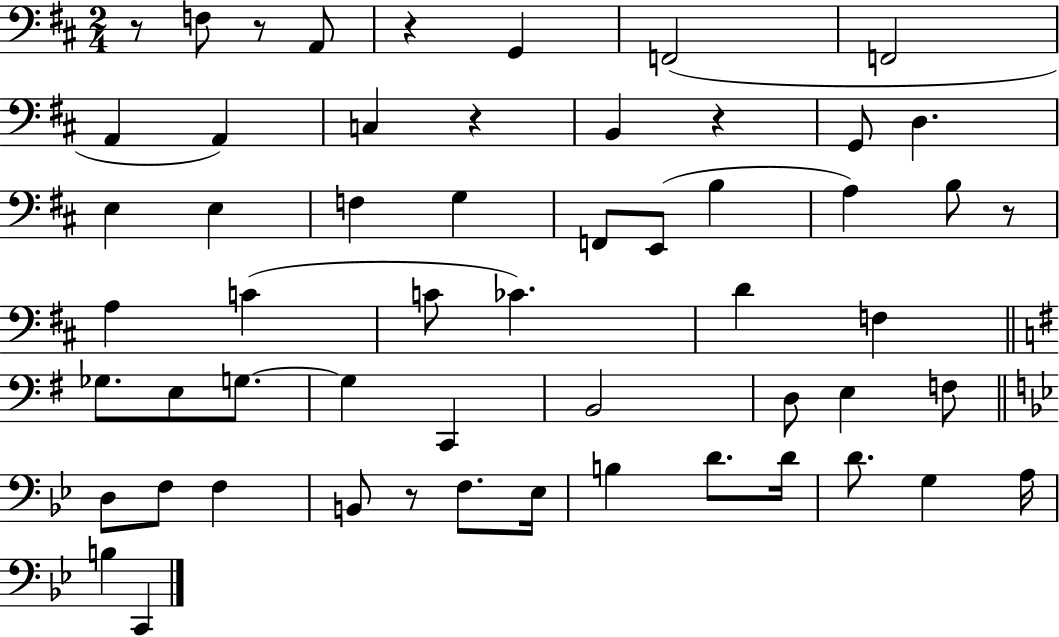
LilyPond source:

{
  \clef bass
  \numericTimeSignature
  \time 2/4
  \key d \major
  r8 f8 r8 a,8 | r4 g,4 | f,2( | f,2 | \break a,4 a,4) | c4 r4 | b,4 r4 | g,8 d4. | \break e4 e4 | f4 g4 | f,8 e,8( b4 | a4) b8 r8 | \break a4 c'4( | c'8 ces'4.) | d'4 f4 | \bar "||" \break \key g \major ges8. e8 g8.~ | g4 c,4 | b,2 | d8 e4 f8 | \break \bar "||" \break \key g \minor d8 f8 f4 | b,8 r8 f8. ees16 | b4 d'8. d'16 | d'8. g4 a16 | \break b4 c,4 | \bar "|."
}